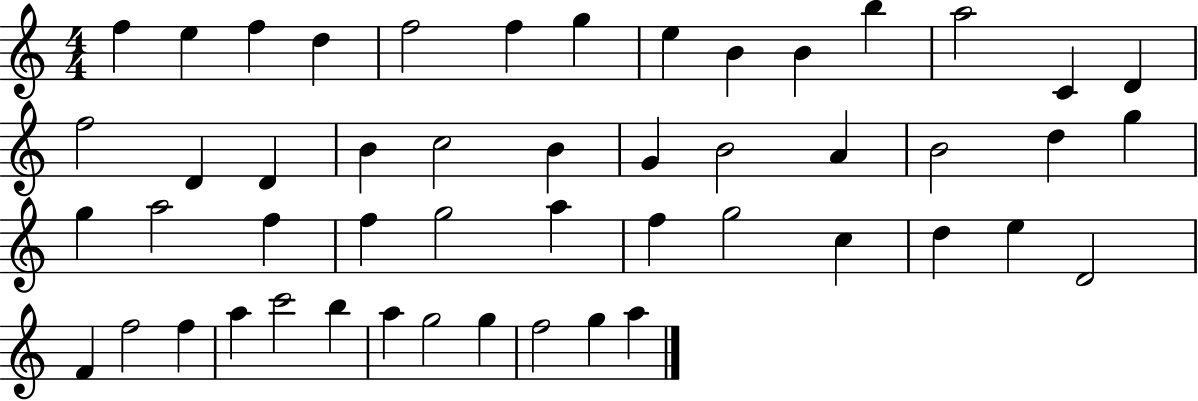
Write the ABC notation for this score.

X:1
T:
M:4/4
L:1/8
K:C
f2 e2 f2 d2 | f4 f2 g2 | e2 B2 B2 b2 | a4 C2 D2 |
f4 D2 D2 | B2 c4 B2 | G2 B4 A2 | B4 d2 g2 |
g2 a4 f2 | f2 g4 a2 | f2 g4 c2 | d2 e2 D4 |
F2 f4 f2 | a2 c'4 b2 | a2 g4 g2 | f4 g2 a2 |]